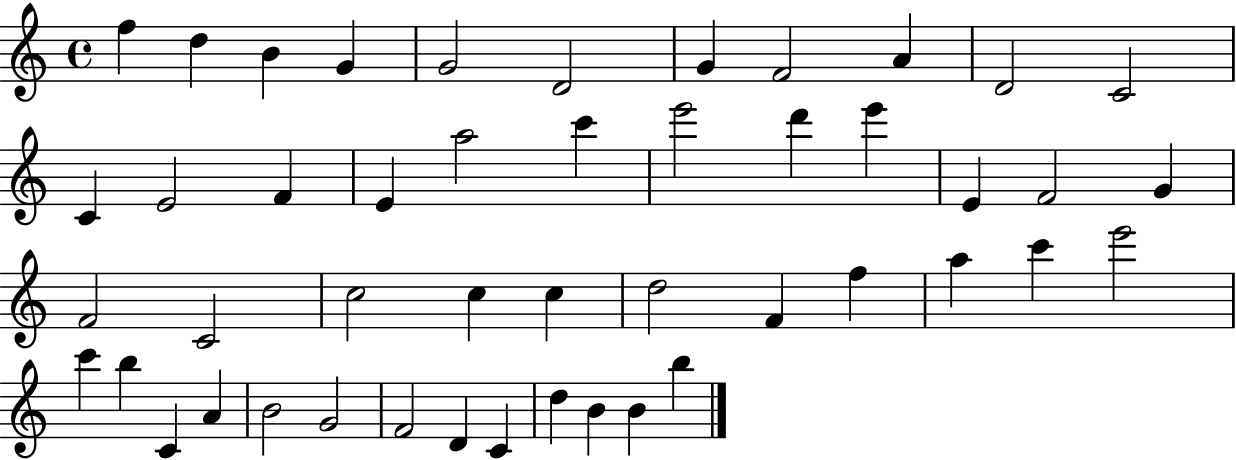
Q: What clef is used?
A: treble